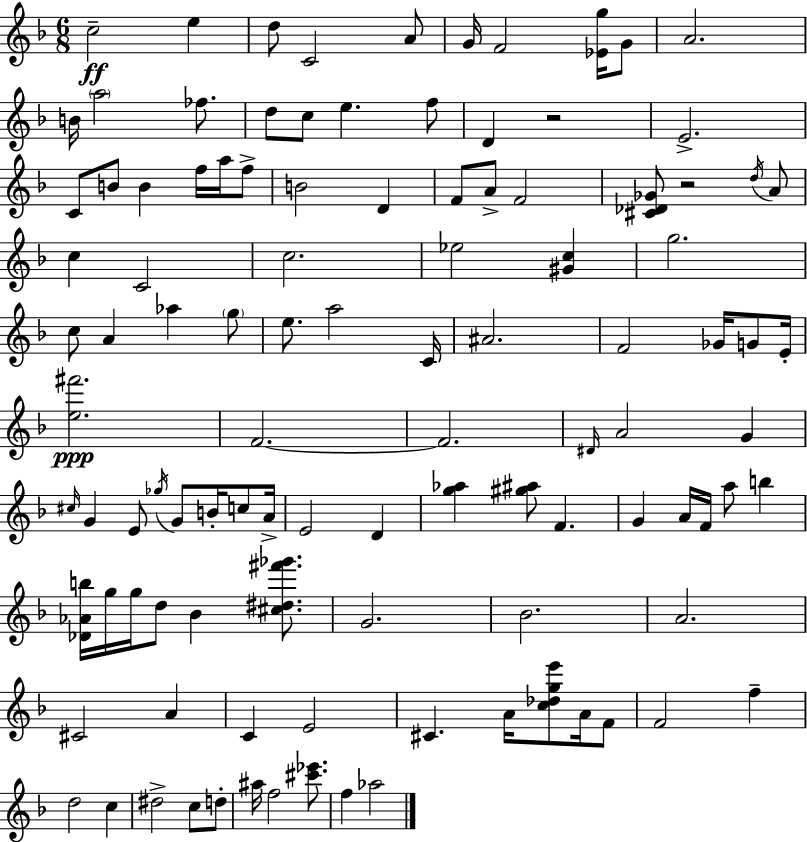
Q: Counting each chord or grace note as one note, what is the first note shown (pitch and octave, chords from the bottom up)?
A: C5